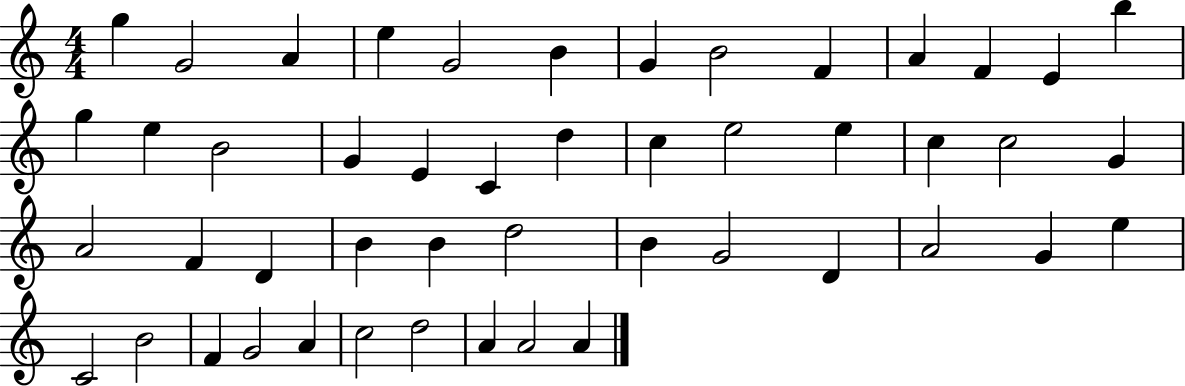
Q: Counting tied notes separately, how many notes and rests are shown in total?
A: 48